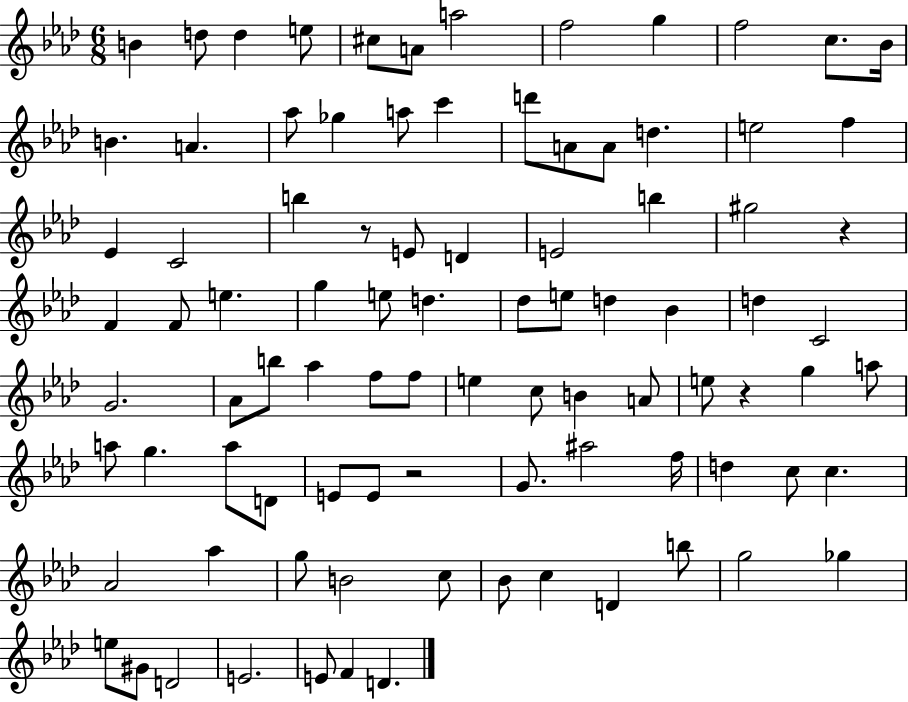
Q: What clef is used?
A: treble